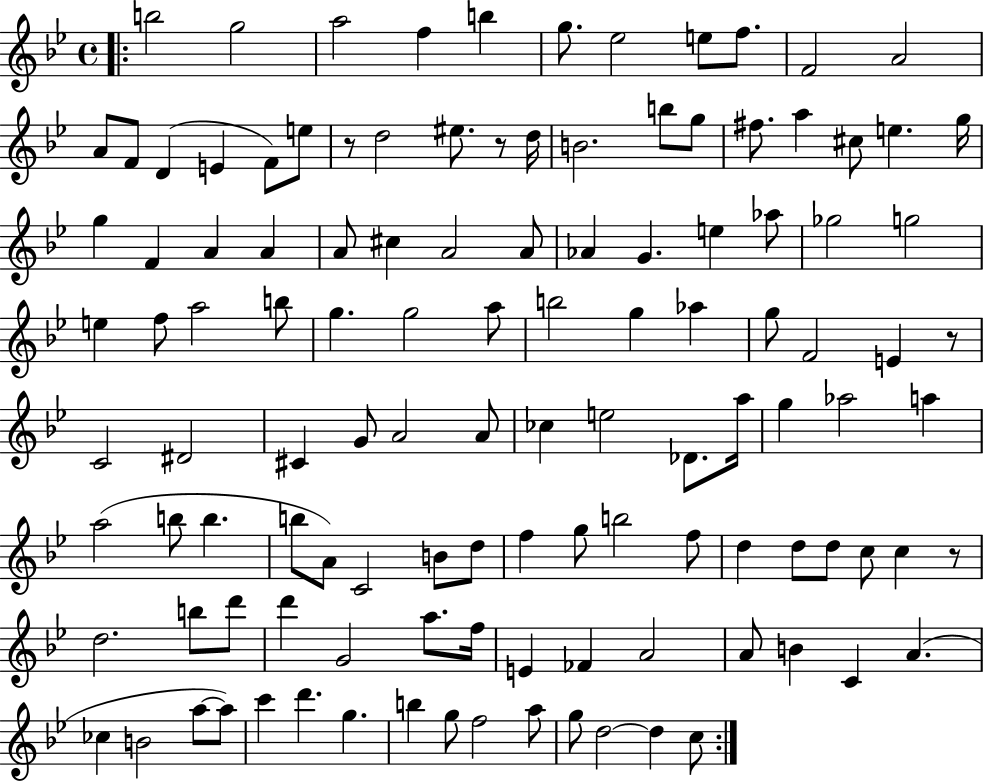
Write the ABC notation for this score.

X:1
T:
M:C
L:1/8
K:Bb
|: =b4 g4 | a4 f2 =b2 | g3/2 e4 =e f3/2 | F4 A4 |
A F (D2 =E2 F) =e | z d4 ^e3/2 z d/2 | =B6 =b g | ^f3/2 a2 ^c =e3 g/2 |
g2 F2 A2 A2 | A ^c2 A4 A | _A2 G3 =e2 _a | _g4 =g4 |
=e2 f a4 =b | g3 g4 a | =b4 g2 _a2 | g F4 =E2 z |
C4 ^D4 | ^C2 G A4 A | _c2 =e4 _D3/2 a/2 | g2 _a4 =a2 |
(a4 =b =b3 | =b A) C4 =B d | f2 g =b4 f | d2 d d c c2 z |
d6 =b d' | d'2 G4 a3/2 f/2 | =E2 _F2 A4 | A =B2 C2 (A3 |
_c2 =B4 a- a) | c'2 d'3 g3 | =b2 g f4 a | g d4- d2 c :|